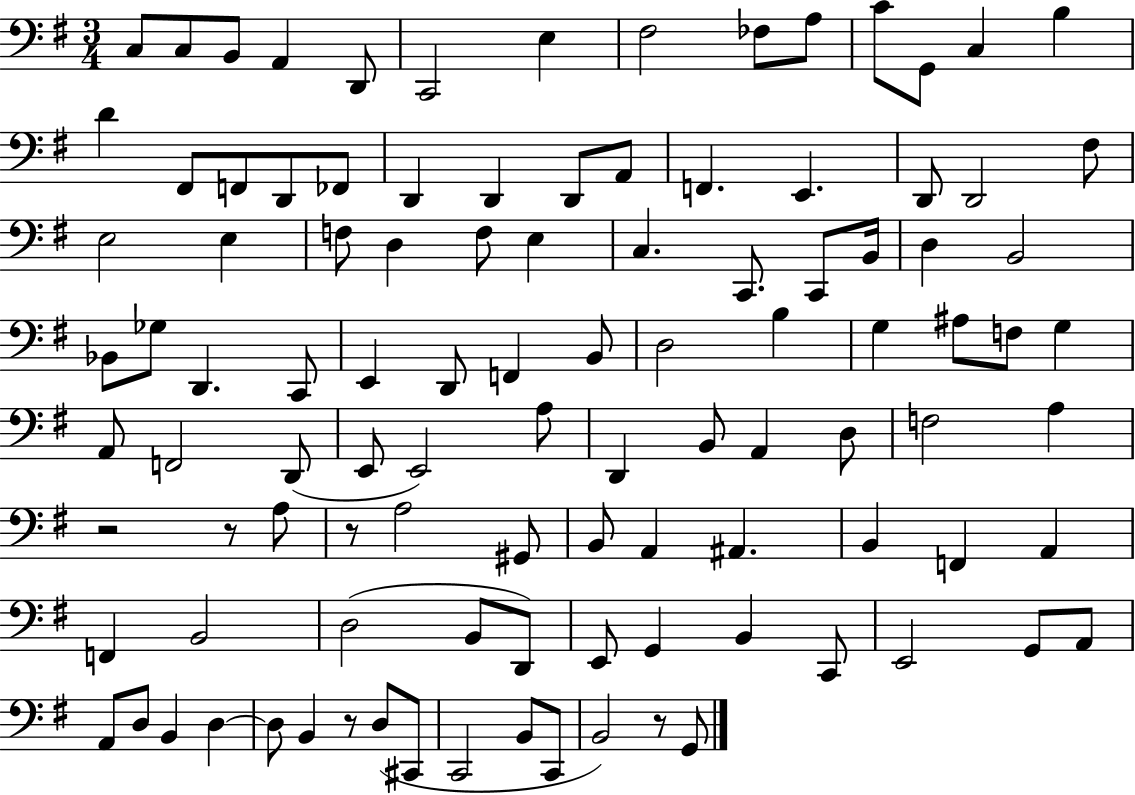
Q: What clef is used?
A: bass